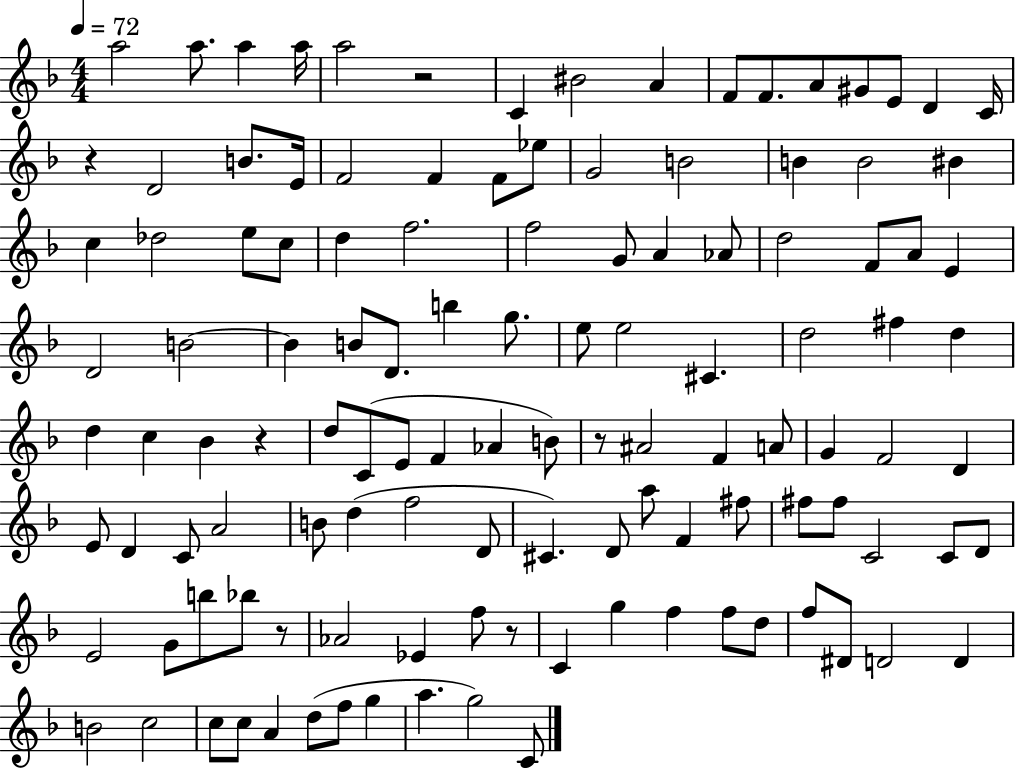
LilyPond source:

{
  \clef treble
  \numericTimeSignature
  \time 4/4
  \key f \major
  \tempo 4 = 72
  a''2 a''8. a''4 a''16 | a''2 r2 | c'4 bis'2 a'4 | f'8 f'8. a'8 gis'8 e'8 d'4 c'16 | \break r4 d'2 b'8. e'16 | f'2 f'4 f'8 ees''8 | g'2 b'2 | b'4 b'2 bis'4 | \break c''4 des''2 e''8 c''8 | d''4 f''2. | f''2 g'8 a'4 aes'8 | d''2 f'8 a'8 e'4 | \break d'2 b'2~ | b'4 b'8 d'8. b''4 g''8. | e''8 e''2 cis'4. | d''2 fis''4 d''4 | \break d''4 c''4 bes'4 r4 | d''8 c'8( e'8 f'4 aes'4 b'8) | r8 ais'2 f'4 a'8 | g'4 f'2 d'4 | \break e'8 d'4 c'8 a'2 | b'8 d''4( f''2 d'8 | cis'4.) d'8 a''8 f'4 fis''8 | fis''8 fis''8 c'2 c'8 d'8 | \break e'2 g'8 b''8 bes''8 r8 | aes'2 ees'4 f''8 r8 | c'4 g''4 f''4 f''8 d''8 | f''8 dis'8 d'2 d'4 | \break b'2 c''2 | c''8 c''8 a'4 d''8( f''8 g''4 | a''4. g''2) c'8 | \bar "|."
}